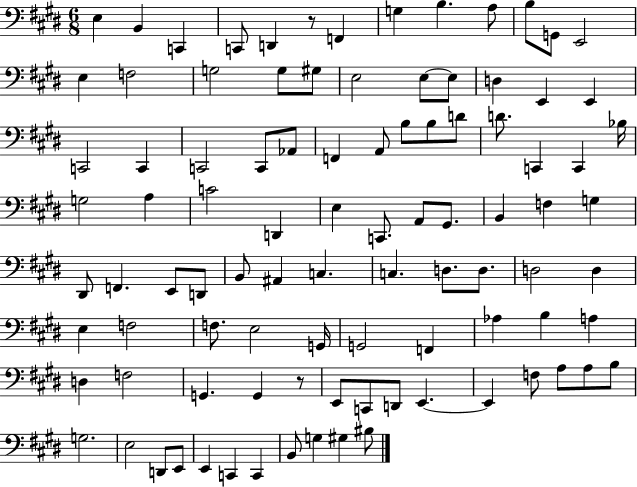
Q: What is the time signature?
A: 6/8